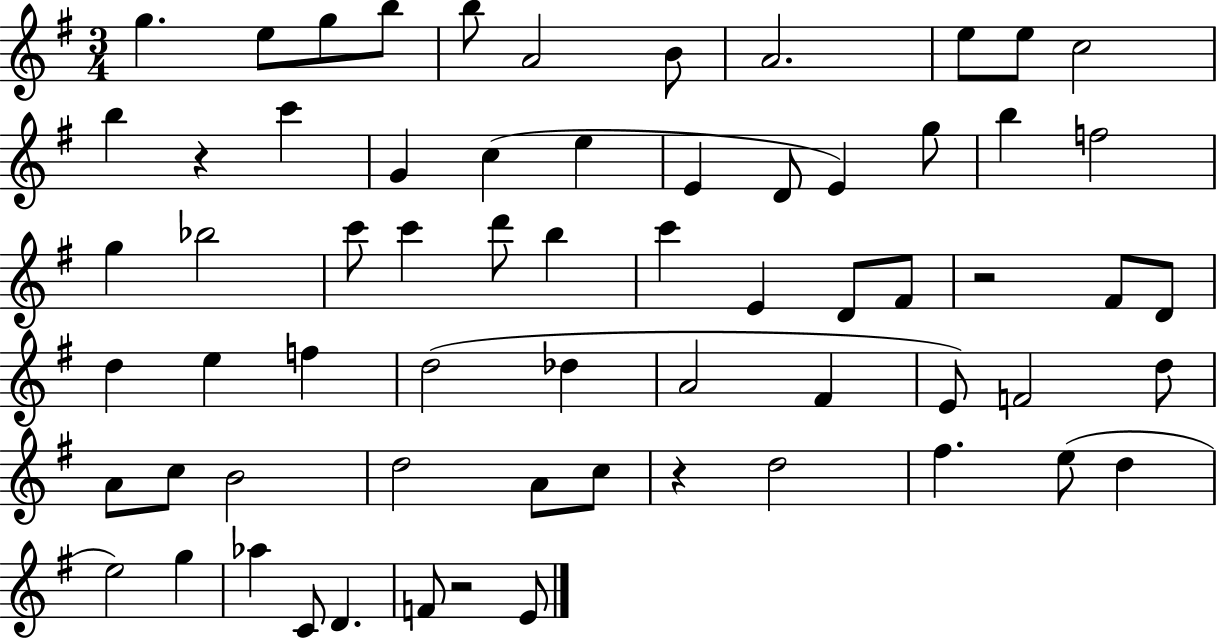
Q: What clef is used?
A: treble